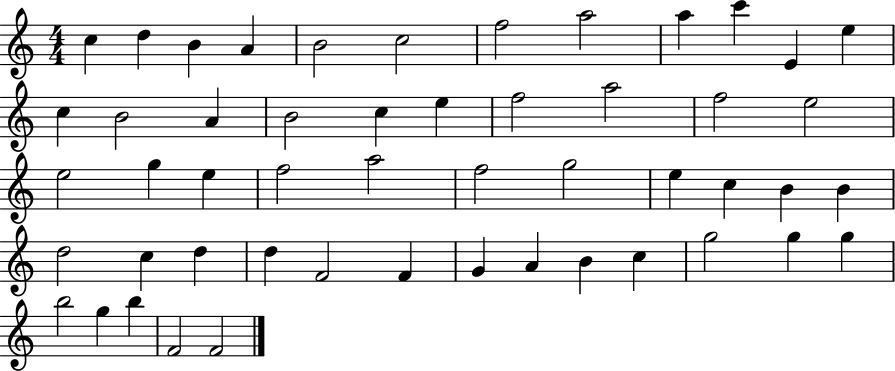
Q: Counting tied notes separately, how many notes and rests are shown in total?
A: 51